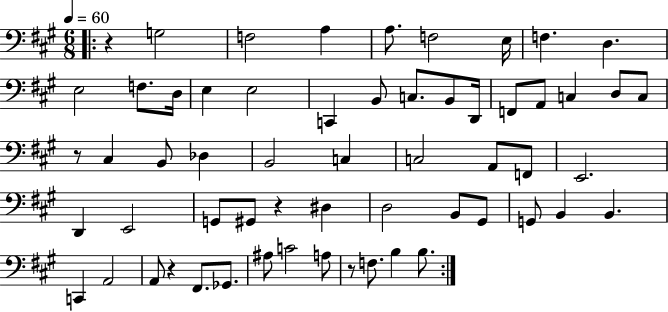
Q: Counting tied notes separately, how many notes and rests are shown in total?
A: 59